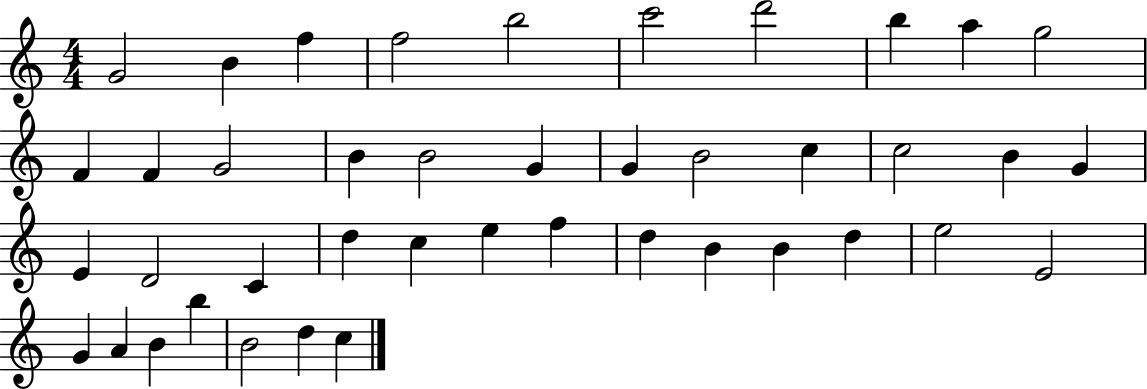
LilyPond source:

{
  \clef treble
  \numericTimeSignature
  \time 4/4
  \key c \major
  g'2 b'4 f''4 | f''2 b''2 | c'''2 d'''2 | b''4 a''4 g''2 | \break f'4 f'4 g'2 | b'4 b'2 g'4 | g'4 b'2 c''4 | c''2 b'4 g'4 | \break e'4 d'2 c'4 | d''4 c''4 e''4 f''4 | d''4 b'4 b'4 d''4 | e''2 e'2 | \break g'4 a'4 b'4 b''4 | b'2 d''4 c''4 | \bar "|."
}